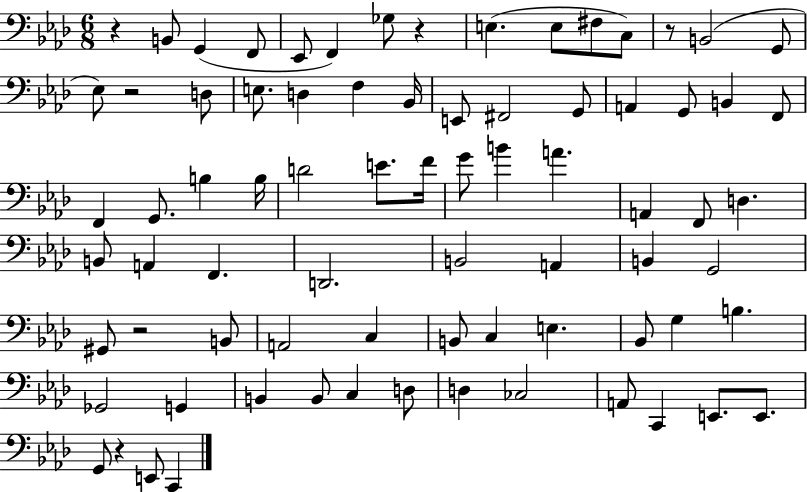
R/q B2/e G2/q F2/e Eb2/e F2/q Gb3/e R/q E3/q. E3/e F#3/e C3/e R/e B2/h G2/e Eb3/e R/h D3/e E3/e. D3/q F3/q Bb2/s E2/e F#2/h G2/e A2/q G2/e B2/q F2/e F2/q G2/e. B3/q B3/s D4/h E4/e. F4/s G4/e B4/q A4/q. A2/q F2/e D3/q. B2/e A2/q F2/q. D2/h. B2/h A2/q B2/q G2/h G#2/e R/h B2/e A2/h C3/q B2/e C3/q E3/q. Bb2/e G3/q B3/q. Gb2/h G2/q B2/q B2/e C3/q D3/e D3/q Cb3/h A2/e C2/q E2/e. E2/e. G2/e R/q E2/e C2/q